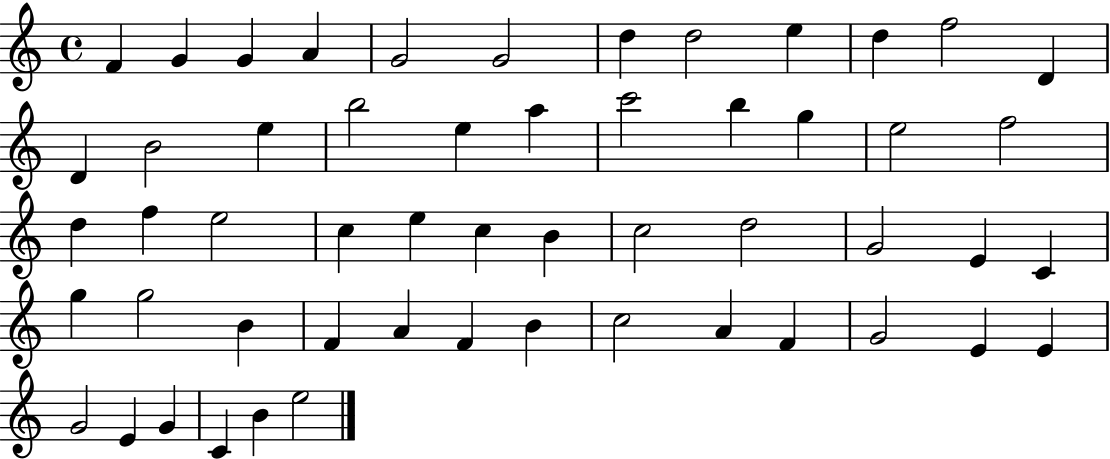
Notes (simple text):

F4/q G4/q G4/q A4/q G4/h G4/h D5/q D5/h E5/q D5/q F5/h D4/q D4/q B4/h E5/q B5/h E5/q A5/q C6/h B5/q G5/q E5/h F5/h D5/q F5/q E5/h C5/q E5/q C5/q B4/q C5/h D5/h G4/h E4/q C4/q G5/q G5/h B4/q F4/q A4/q F4/q B4/q C5/h A4/q F4/q G4/h E4/q E4/q G4/h E4/q G4/q C4/q B4/q E5/h